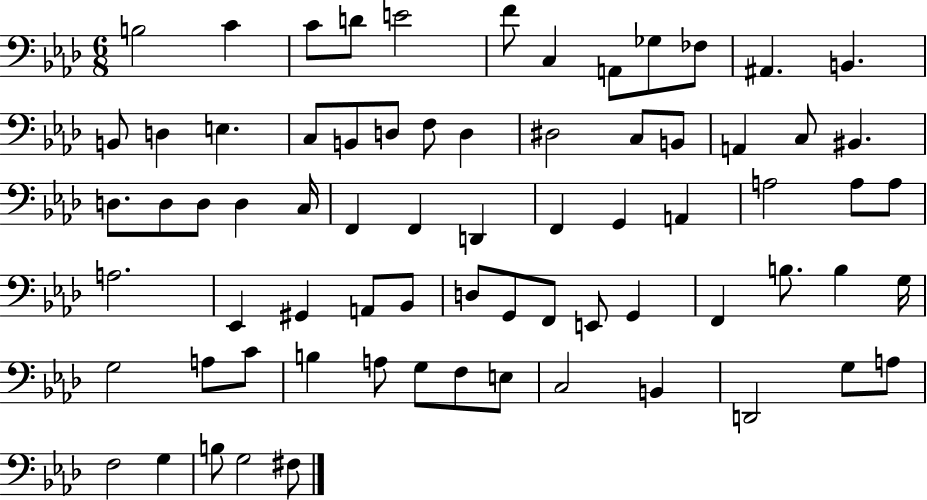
B3/h C4/q C4/e D4/e E4/h F4/e C3/q A2/e Gb3/e Fb3/e A#2/q. B2/q. B2/e D3/q E3/q. C3/e B2/e D3/e F3/e D3/q D#3/h C3/e B2/e A2/q C3/e B#2/q. D3/e. D3/e D3/e D3/q C3/s F2/q F2/q D2/q F2/q G2/q A2/q A3/h A3/e A3/e A3/h. Eb2/q G#2/q A2/e Bb2/e D3/e G2/e F2/e E2/e G2/q F2/q B3/e. B3/q G3/s G3/h A3/e C4/e B3/q A3/e G3/e F3/e E3/e C3/h B2/q D2/h G3/e A3/e F3/h G3/q B3/e G3/h F#3/e